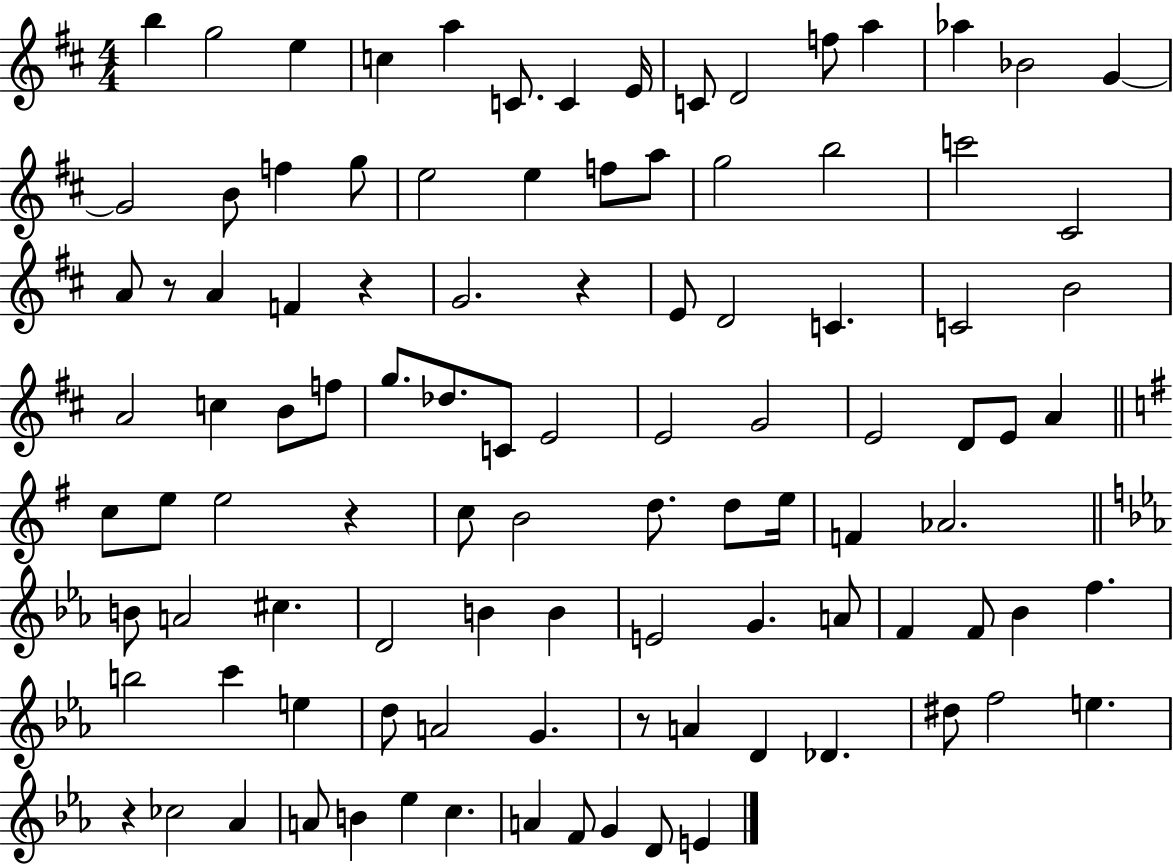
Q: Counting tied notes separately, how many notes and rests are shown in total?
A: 102